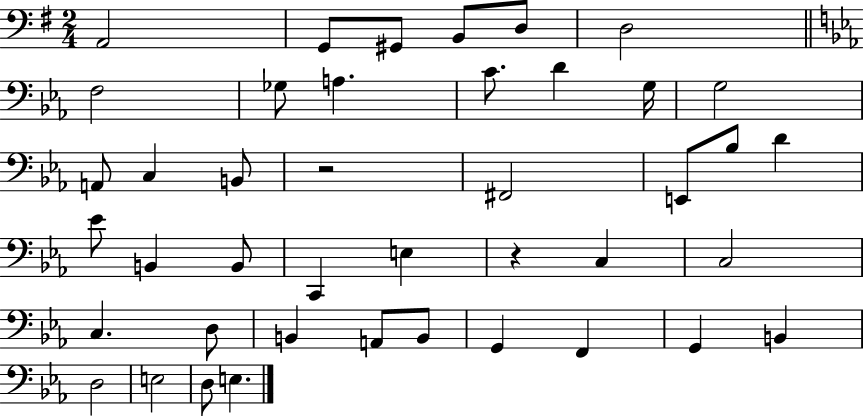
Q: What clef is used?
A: bass